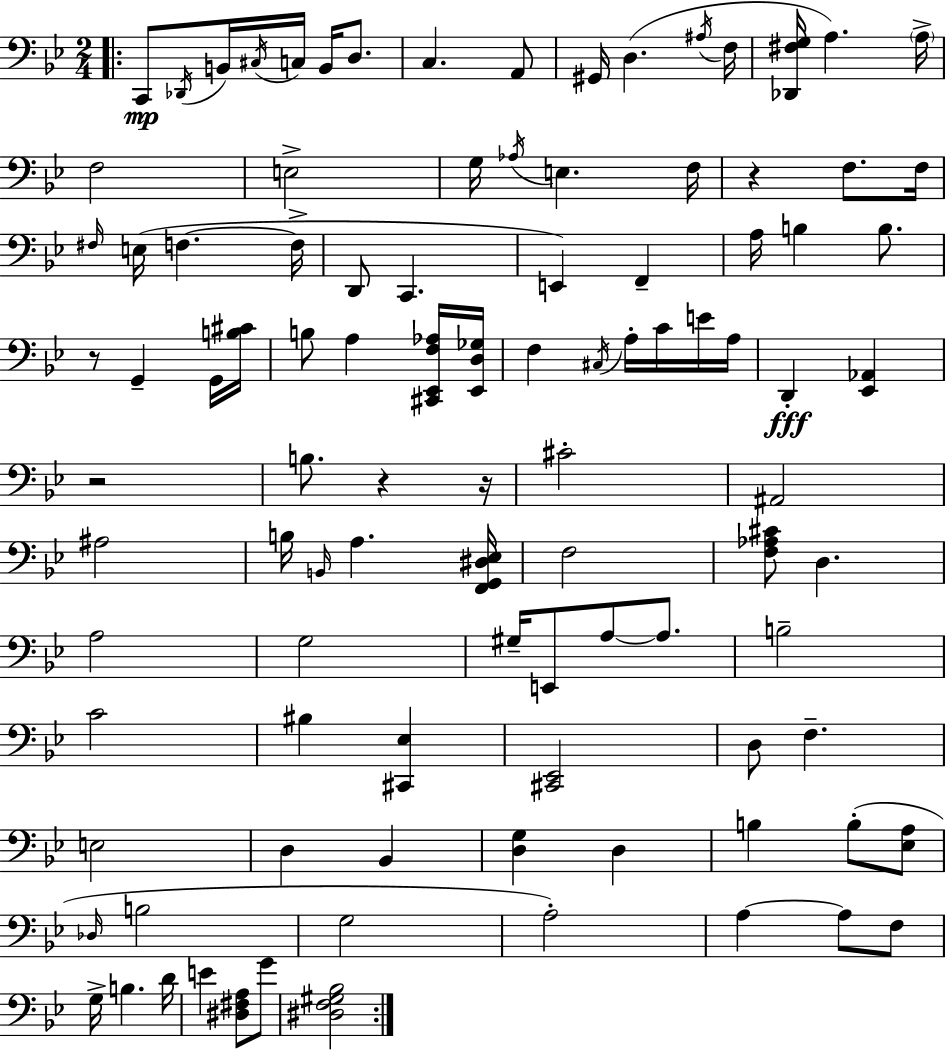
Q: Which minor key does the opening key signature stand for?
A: G minor